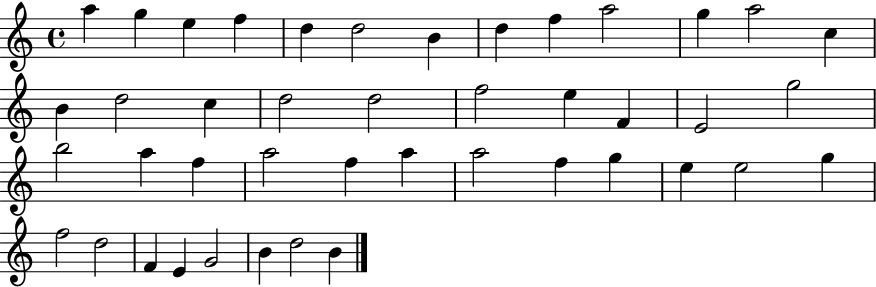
{
  \clef treble
  \time 4/4
  \defaultTimeSignature
  \key c \major
  a''4 g''4 e''4 f''4 | d''4 d''2 b'4 | d''4 f''4 a''2 | g''4 a''2 c''4 | \break b'4 d''2 c''4 | d''2 d''2 | f''2 e''4 f'4 | e'2 g''2 | \break b''2 a''4 f''4 | a''2 f''4 a''4 | a''2 f''4 g''4 | e''4 e''2 g''4 | \break f''2 d''2 | f'4 e'4 g'2 | b'4 d''2 b'4 | \bar "|."
}